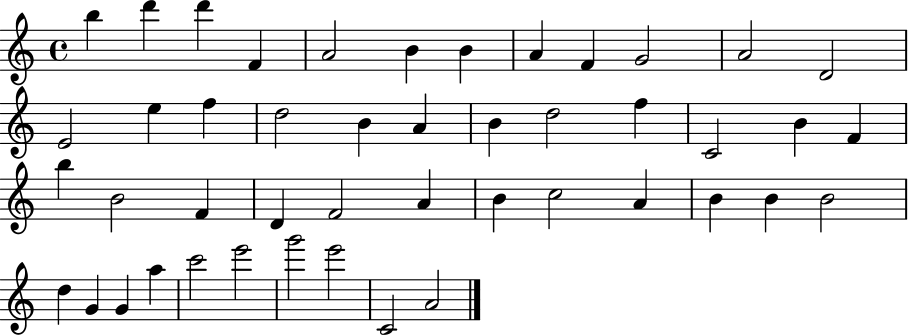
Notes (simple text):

B5/q D6/q D6/q F4/q A4/h B4/q B4/q A4/q F4/q G4/h A4/h D4/h E4/h E5/q F5/q D5/h B4/q A4/q B4/q D5/h F5/q C4/h B4/q F4/q B5/q B4/h F4/q D4/q F4/h A4/q B4/q C5/h A4/q B4/q B4/q B4/h D5/q G4/q G4/q A5/q C6/h E6/h G6/h E6/h C4/h A4/h